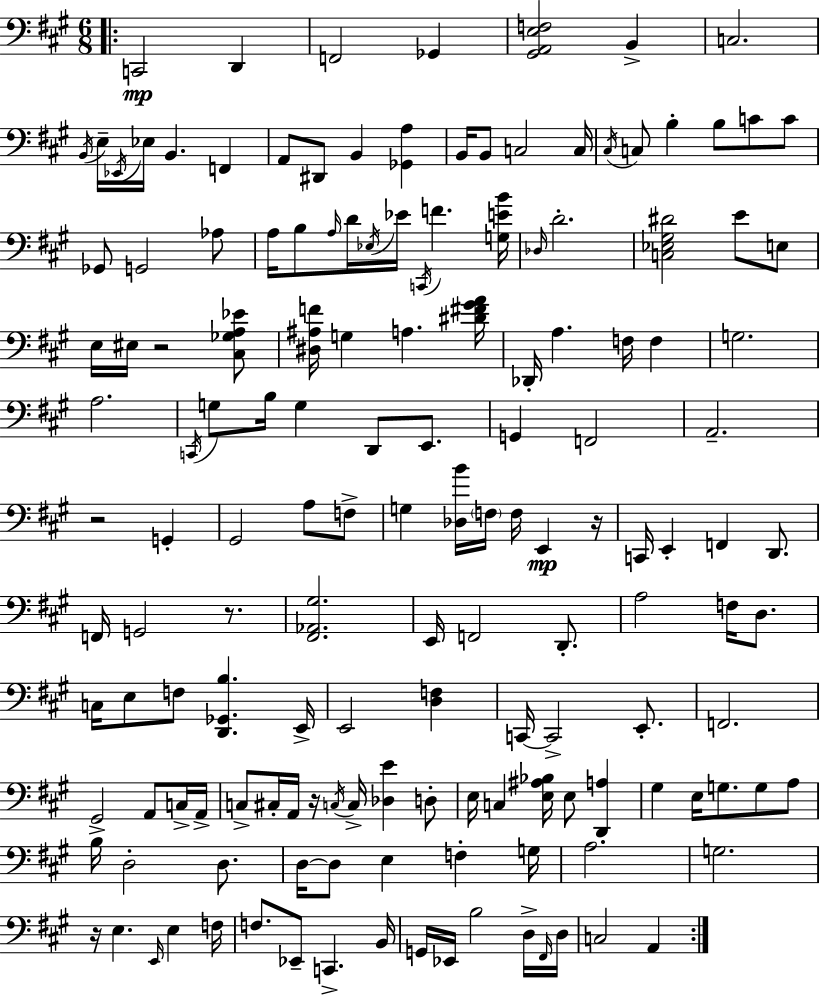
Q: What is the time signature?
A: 6/8